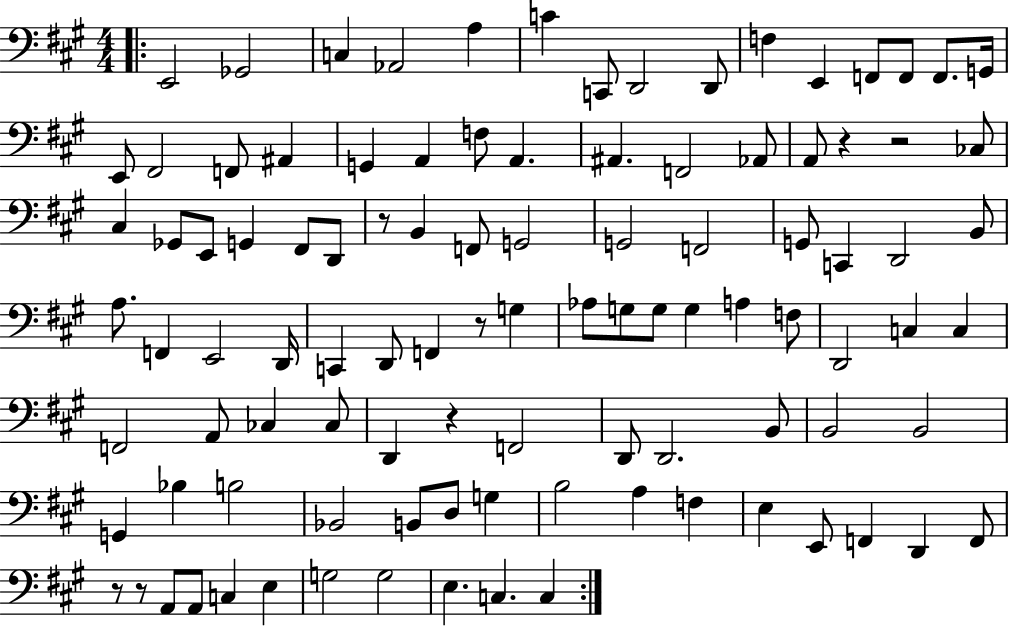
X:1
T:
M:4/4
L:1/8
K:A clef=bass
|: E,,4 _G,,4 | =C,2 _A,,4 =A,2 | =C2 =C,, D,,4 D,, | =F,2 E,,2 =F,, =F,, =F,,3/2 =G,,/2 |
E,, F,,4 =F,, ^A,,2 | =G,,2 A,,2 =F, A,,3 | ^A,,3 =F,,4 _A,, | A,, z2 z4 _C, |
C,2 _G,, E,, =G,,2 F,, D,, | z B,,2 =F,, =G,,4 | =G,,4 =F,,4 | =G,, =C,,2 D,,4 B,, |
A,3/2 =F,,2 E,,4 D,,/2 | =C,,2 D,, =F,,2 z =G,2 | _A, =G, =G, =G,2 =A,2 =F, | D,,4 =C,2 =C,2 |
=F,,4 A,, _C,2 _C, | D,,2 z2 =F,,4 | D,, D,,6 B,, | B,,4 B,,4 |
=G,,2 _B,2 =B,4 | _B,,4 =B,, D, =G,2 | B,4 A,2 =F,2 | E,2 E,, =F,,2 D,,2 =F,, |
z z A,, A,, =C,2 E,2 | =G,4 =G,4 | E,3 =C,3 =C,2 :|